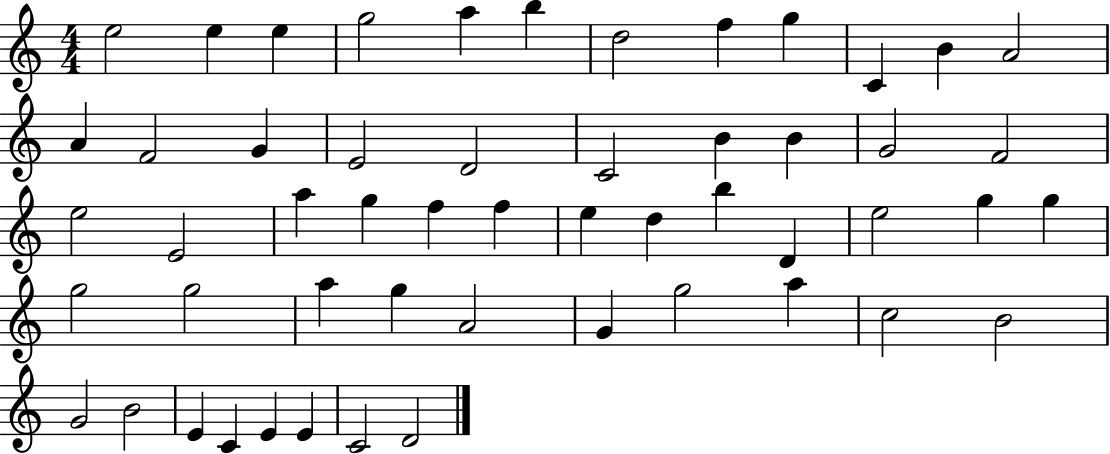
X:1
T:
M:4/4
L:1/8
K:C
e4 e2 e2 | g4 a2 b2 | d4 f2 g2 | C2 B2 A4 |
A2 F4 G2 | E4 D4 | C4 B2 B2 | G4 F4 |
e4 E4 | a2 g2 f2 f2 | e2 d2 b2 D2 | e4 g2 g2 |
g4 g4 | a2 g2 A4 | G2 g4 a2 | c4 B4 |
G4 B4 | E2 C2 E2 E2 | C4 D4 |]